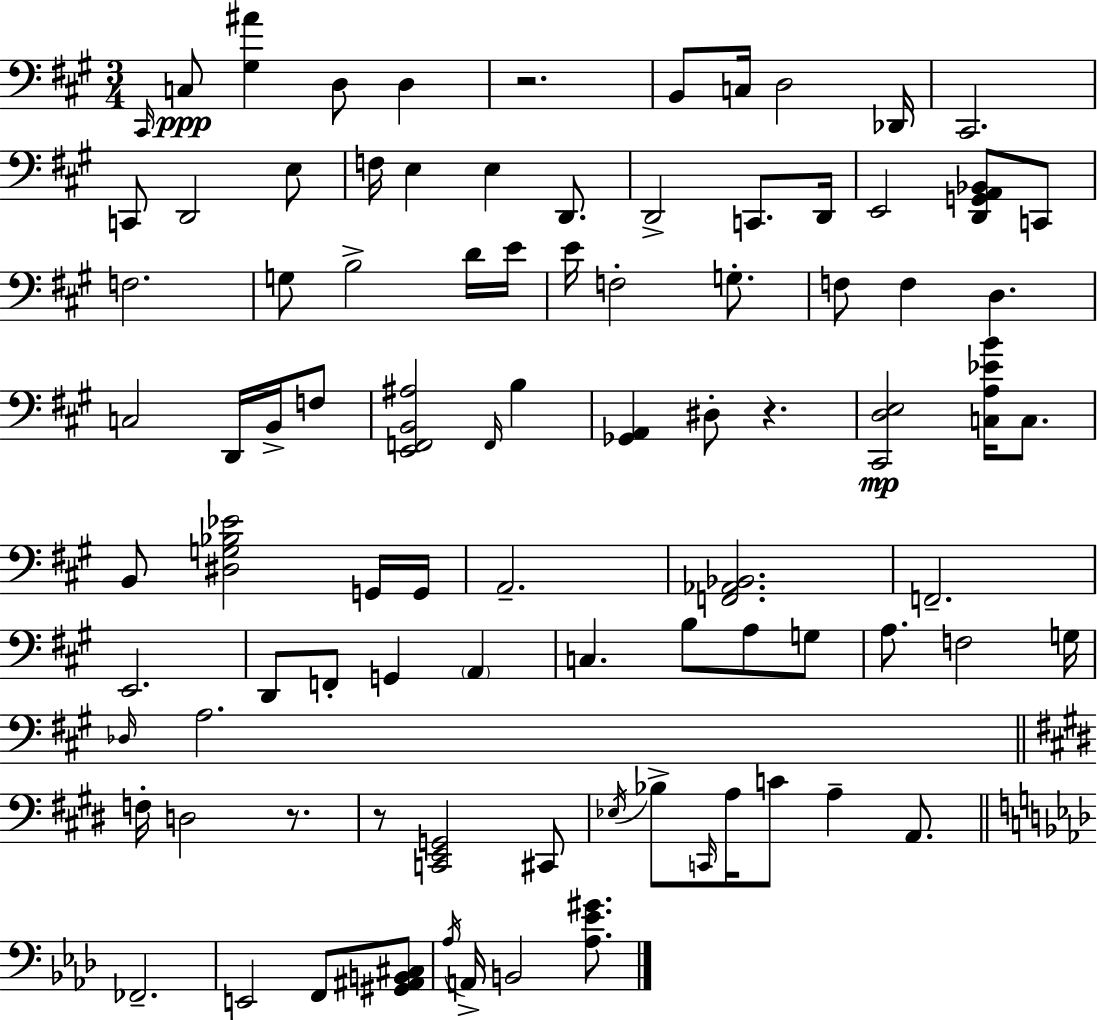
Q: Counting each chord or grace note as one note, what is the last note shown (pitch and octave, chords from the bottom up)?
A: [Ab3,Eb4,G#4]